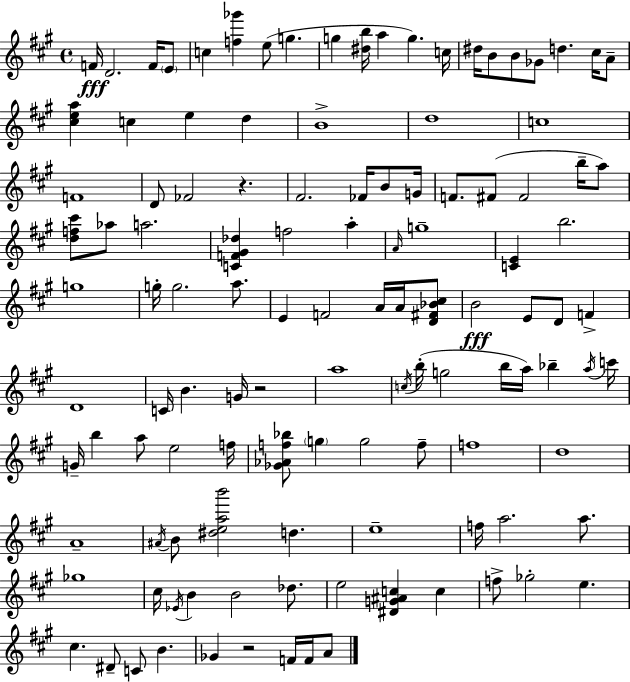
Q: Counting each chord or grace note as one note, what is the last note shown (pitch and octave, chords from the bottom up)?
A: A4